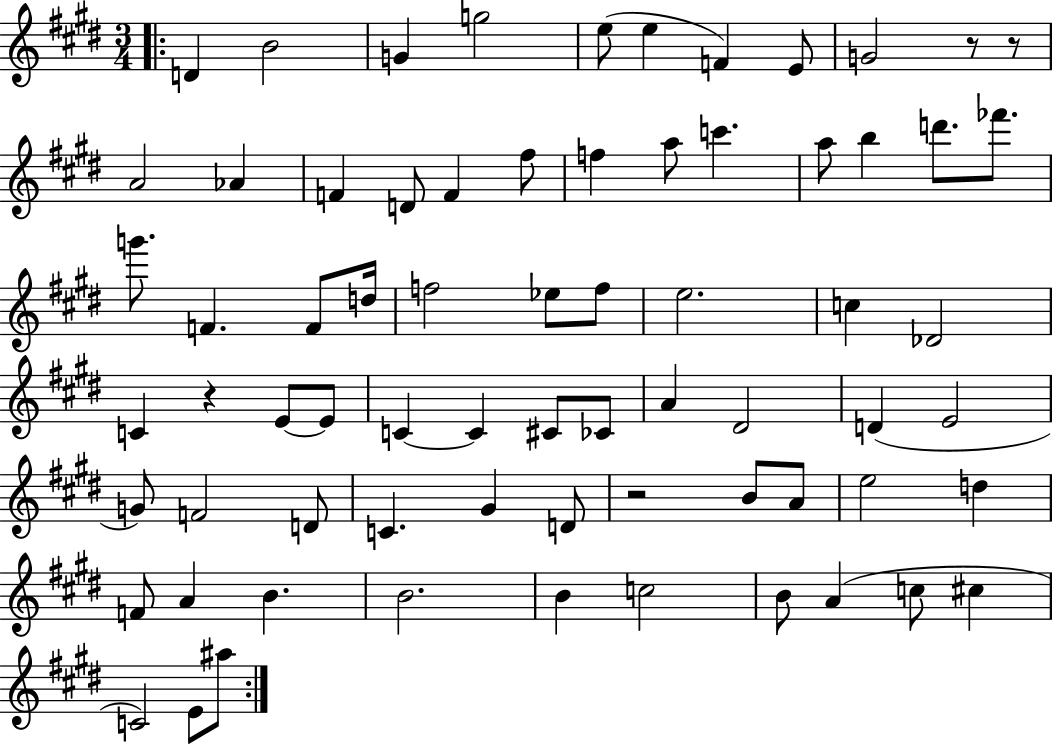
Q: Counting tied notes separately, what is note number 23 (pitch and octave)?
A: G6